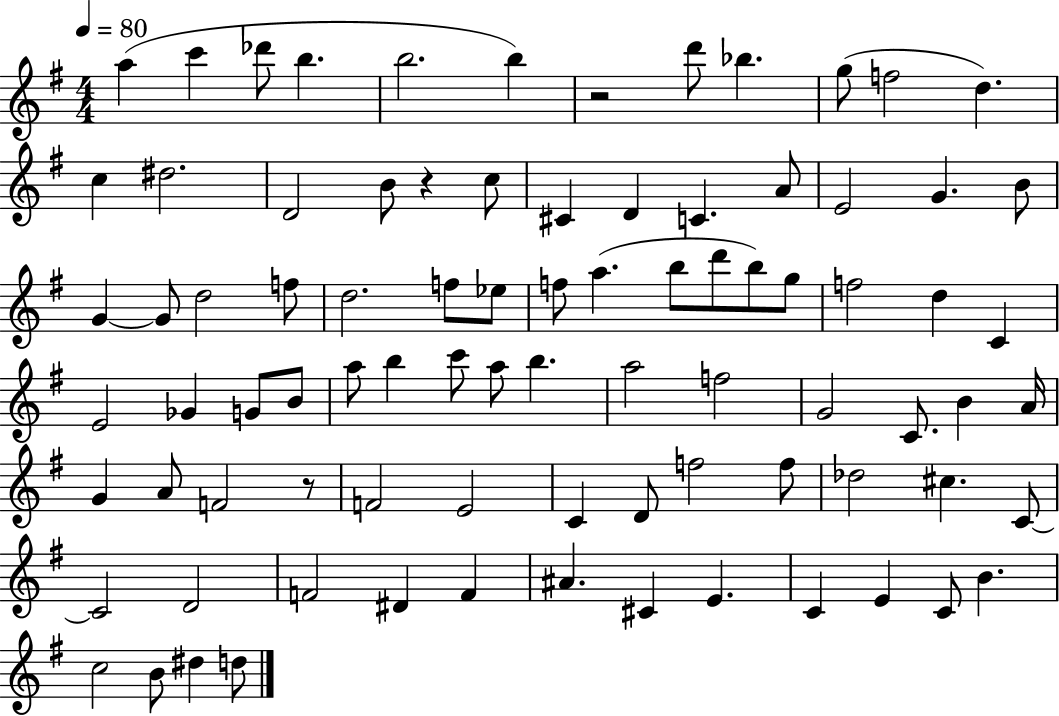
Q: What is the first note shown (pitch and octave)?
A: A5